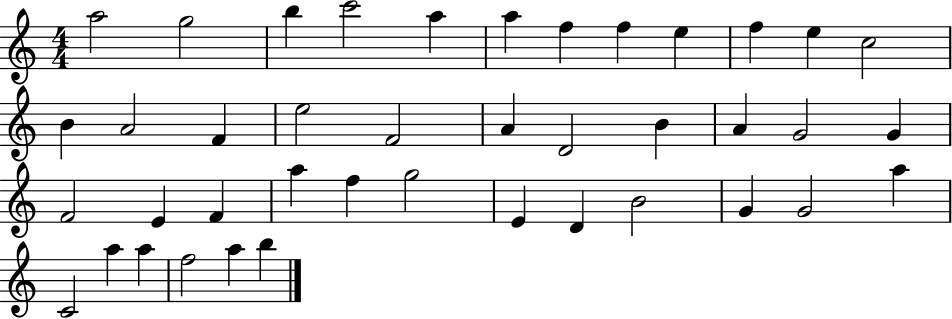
A5/h G5/h B5/q C6/h A5/q A5/q F5/q F5/q E5/q F5/q E5/q C5/h B4/q A4/h F4/q E5/h F4/h A4/q D4/h B4/q A4/q G4/h G4/q F4/h E4/q F4/q A5/q F5/q G5/h E4/q D4/q B4/h G4/q G4/h A5/q C4/h A5/q A5/q F5/h A5/q B5/q